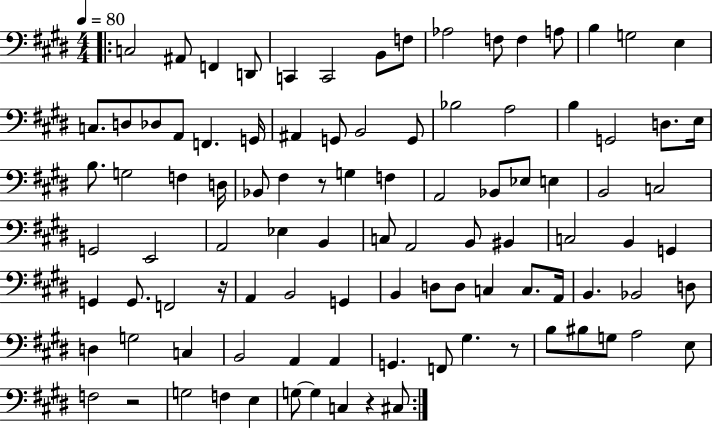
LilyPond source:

{
  \clef bass
  \numericTimeSignature
  \time 4/4
  \key e \major
  \tempo 4 = 80
  \repeat volta 2 { \bar ".|:" c2 ais,8 f,4 d,8 | c,4 c,2 b,8 f8 | aes2 f8 f4 a8 | b4 g2 e4 | \break c8. d8 des8 a,8 f,4. g,16 | ais,4 g,8 b,2 g,8 | bes2 a2 | b4 g,2 d8. e16 | \break b8. g2 f4 d16 | bes,8 fis4 r8 g4 f4 | a,2 bes,8 ees8 e4 | b,2 c2 | \break g,2 e,2 | a,2 ees4 b,4 | c8 a,2 b,8 bis,4 | c2 b,4 g,4 | \break g,4 g,8. f,2 r16 | a,4 b,2 g,4 | b,4 d8 d8 c4 c8. a,16 | b,4. bes,2 d8 | \break d4 g2 c4 | b,2 a,4 a,4 | g,4. f,8 gis4. r8 | b8 bis8 g8 a2 e8 | \break f2 r2 | g2 f4 e4 | g8~ g4 c4 r4 cis8 | }
}